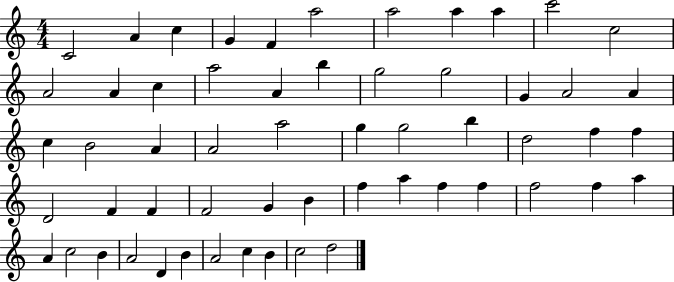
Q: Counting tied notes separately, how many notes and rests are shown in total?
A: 57